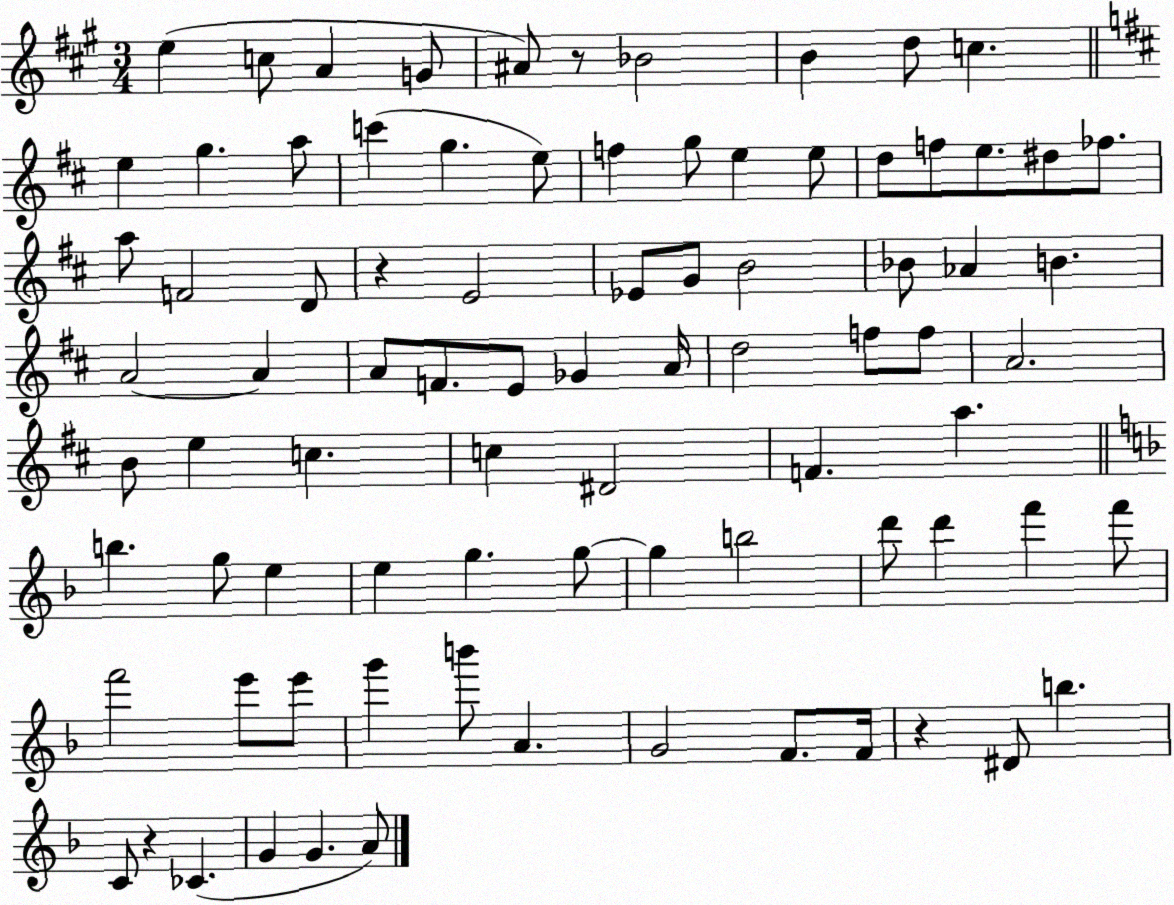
X:1
T:
M:3/4
L:1/8
K:A
(e2 =c A2 =G | ^A) z _B4 | B2 d =c3 ||
K:D
e2 g3 a | (=c'2 g3 e) | =f2 g e2 e | d =f e3/2 ^d _f3/2 |
a =F4 D | z2 E4 | _E G B4 | _B _A2 =B3 |
A4- A2 | A =F3/2 E _G2 A/2 | d4 =f =f | A6 |
B e2 =c3 | =c2 ^D4 | =F3 a3 ||
K:Dm
=b3 g e2 | e2 g3 g- | g2 =b4 | d' d'2 f'2 f' |
f'4 e' e' | g'2 =b' A3 | G4 F3/2 F/2 | z2 ^D =b3 |
C z2 (_C3 | G2 G3 A) |]